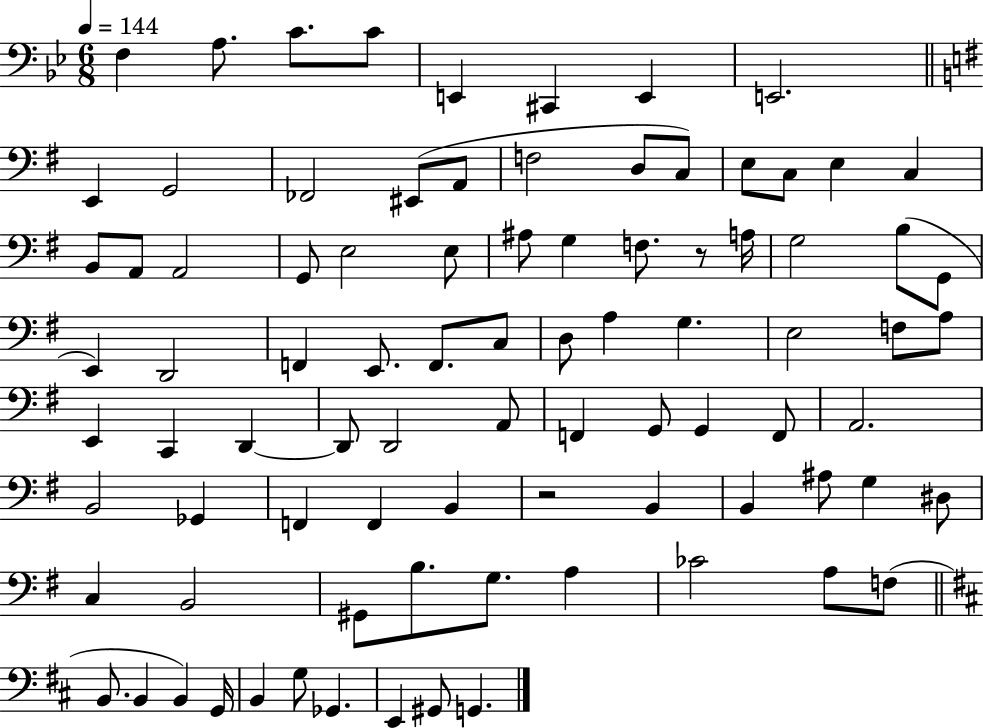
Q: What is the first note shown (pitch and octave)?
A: F3